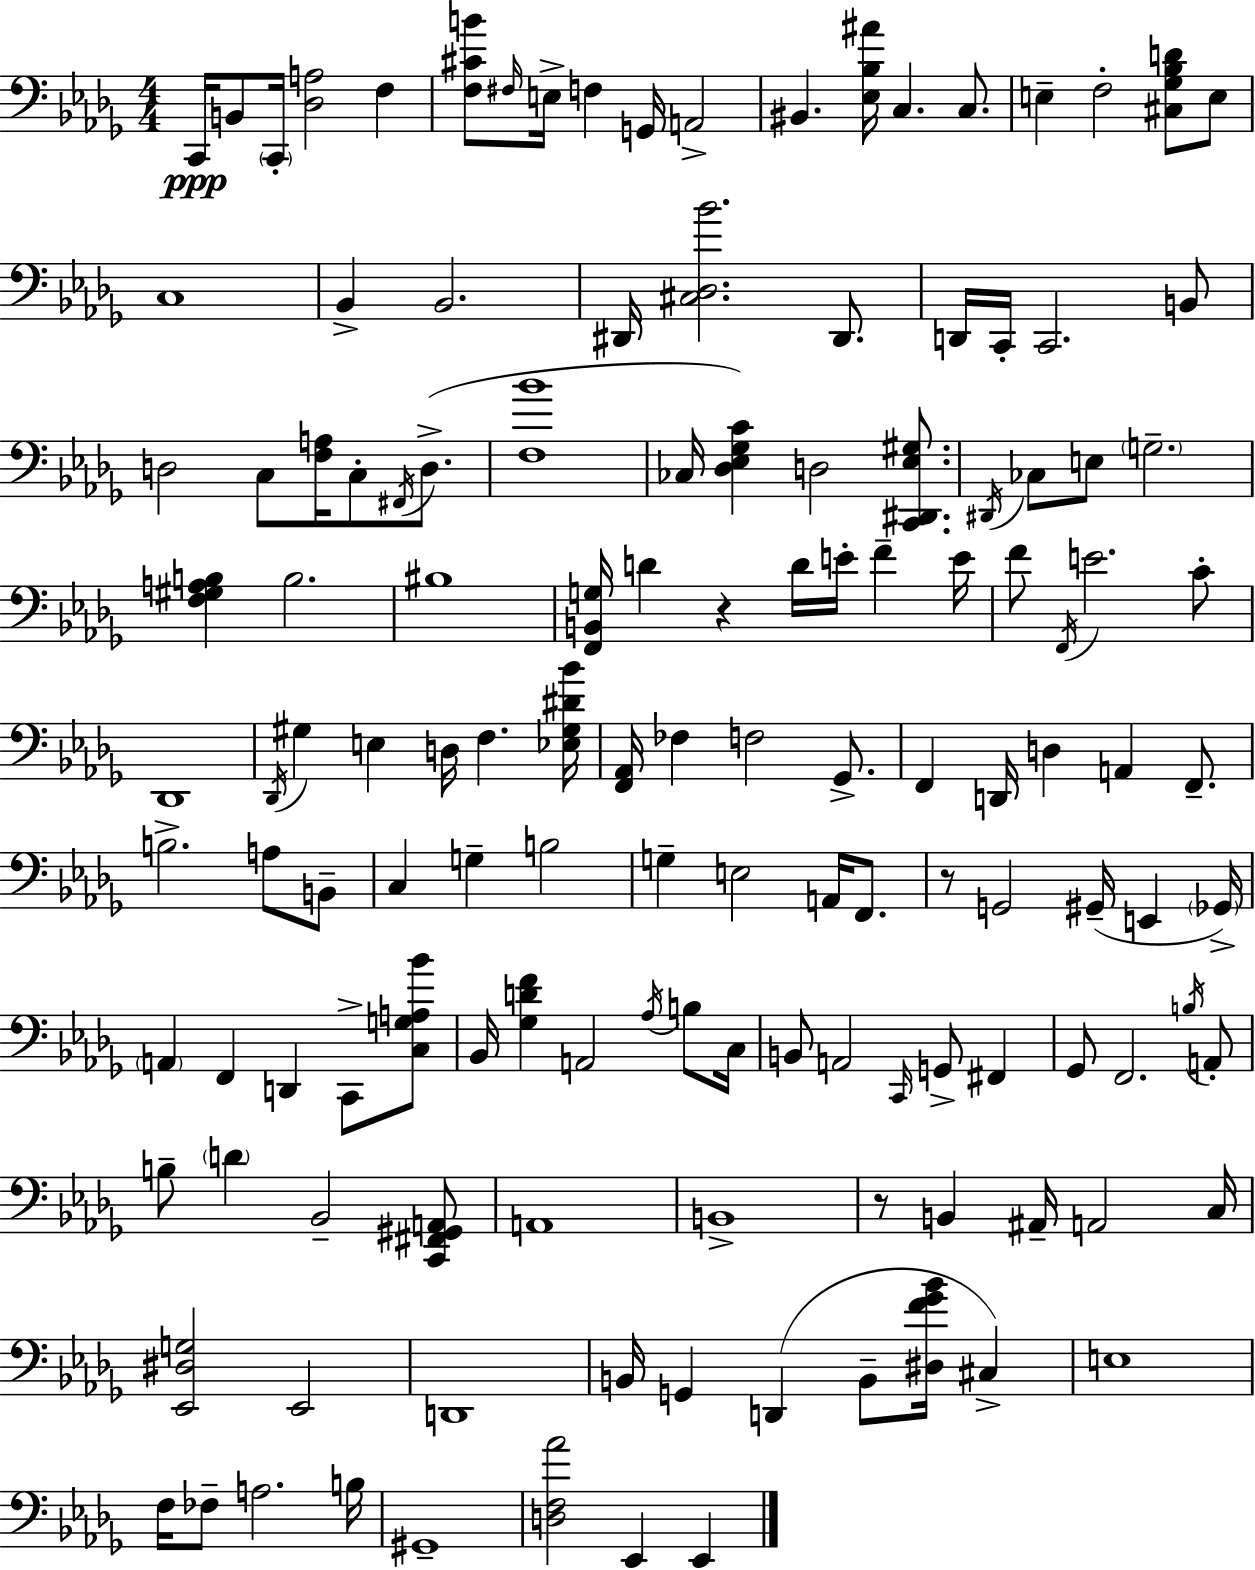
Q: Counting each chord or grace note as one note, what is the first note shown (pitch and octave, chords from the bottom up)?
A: C2